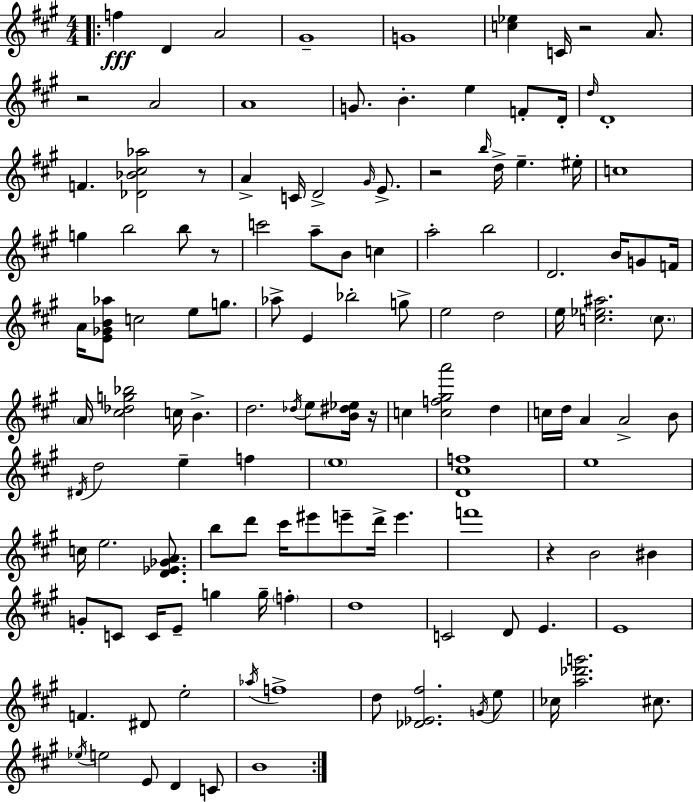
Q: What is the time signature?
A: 4/4